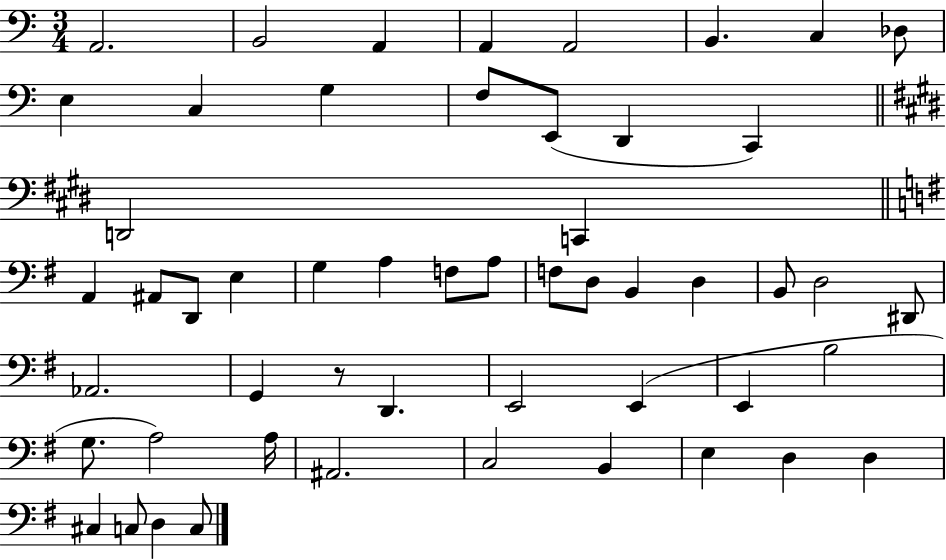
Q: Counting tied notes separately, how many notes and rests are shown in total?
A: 53